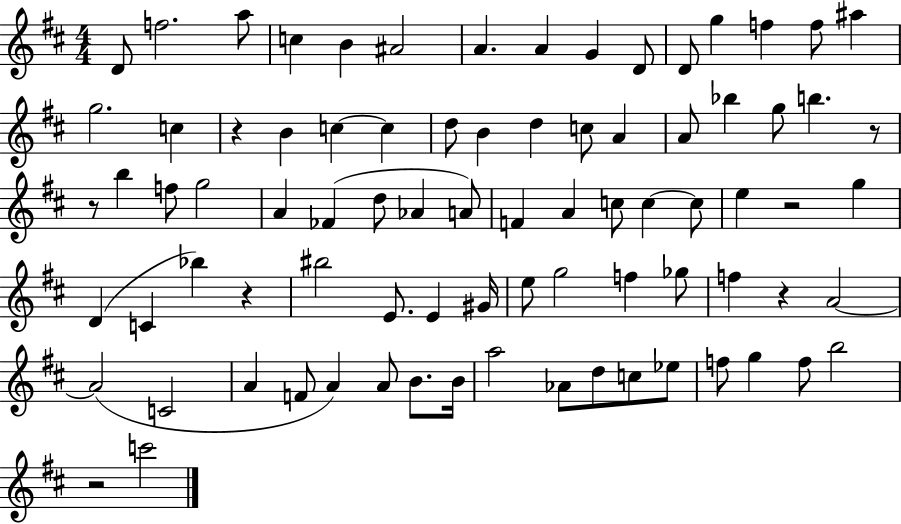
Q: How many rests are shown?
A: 7